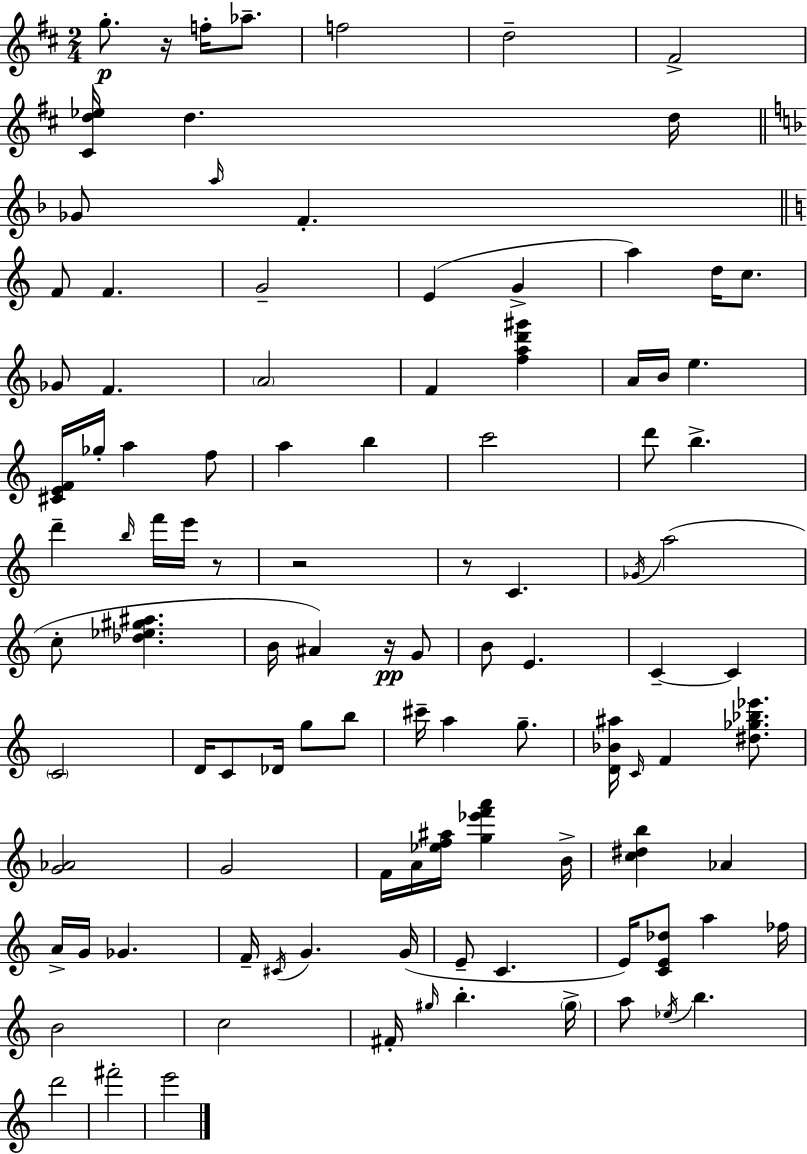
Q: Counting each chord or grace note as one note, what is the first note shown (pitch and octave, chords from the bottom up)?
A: G5